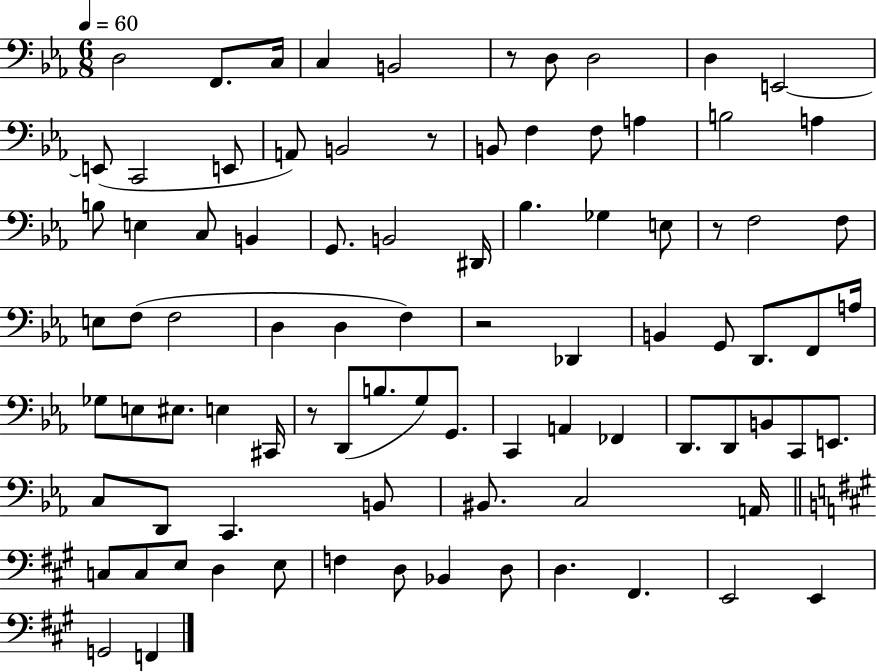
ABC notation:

X:1
T:
M:6/8
L:1/8
Q:1/4=60
K:Eb clef=bass
D,4 F,,3/2 C,/2 | C,2 =B,,4 | z D, D,4 | D,2 =E,,4- |
(=E,, C,,4 =E,, | =A,,) =B,,4 z | =B,, F,2 F, =A,2 | =B,4 =A,2 |
=B, =E,2 C, =B,,2 | G,,3/2 =B,,4 ^D,,/2 | B,3 _G,2 =E, | z F,4 F, |
=E, (F, F,4 | D,2 D,2 F,2) | z4 _D,,2 | =B,,2 G,, D,,3/2 F,, =A,/2 |
_G, =E, ^E,3/2 =E,2 ^C,,/2 | z (D,, =B,3/2 G,) G,,3/2 | C,,2 =A,,2 _F,,2 | D,,3/2 D,, =B,, C,, =E,,3/2 |
C, D,, C,,3 =B,, | ^B,,3/2 C,4 =A,,/2 ||
K:A clef=bass
=C, =C, E, D,2 E, | =F,2 D, _B,,2 D, | D,3 F,,3 | E,,4 E,,2 |
=G,,4 =F,,2 |]